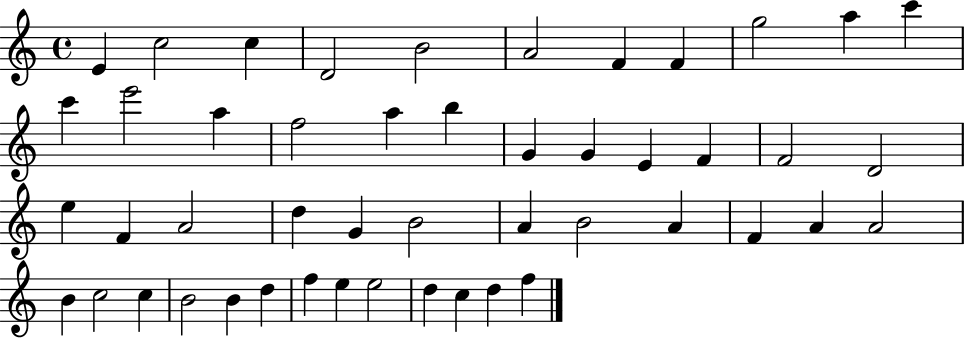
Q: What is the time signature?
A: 4/4